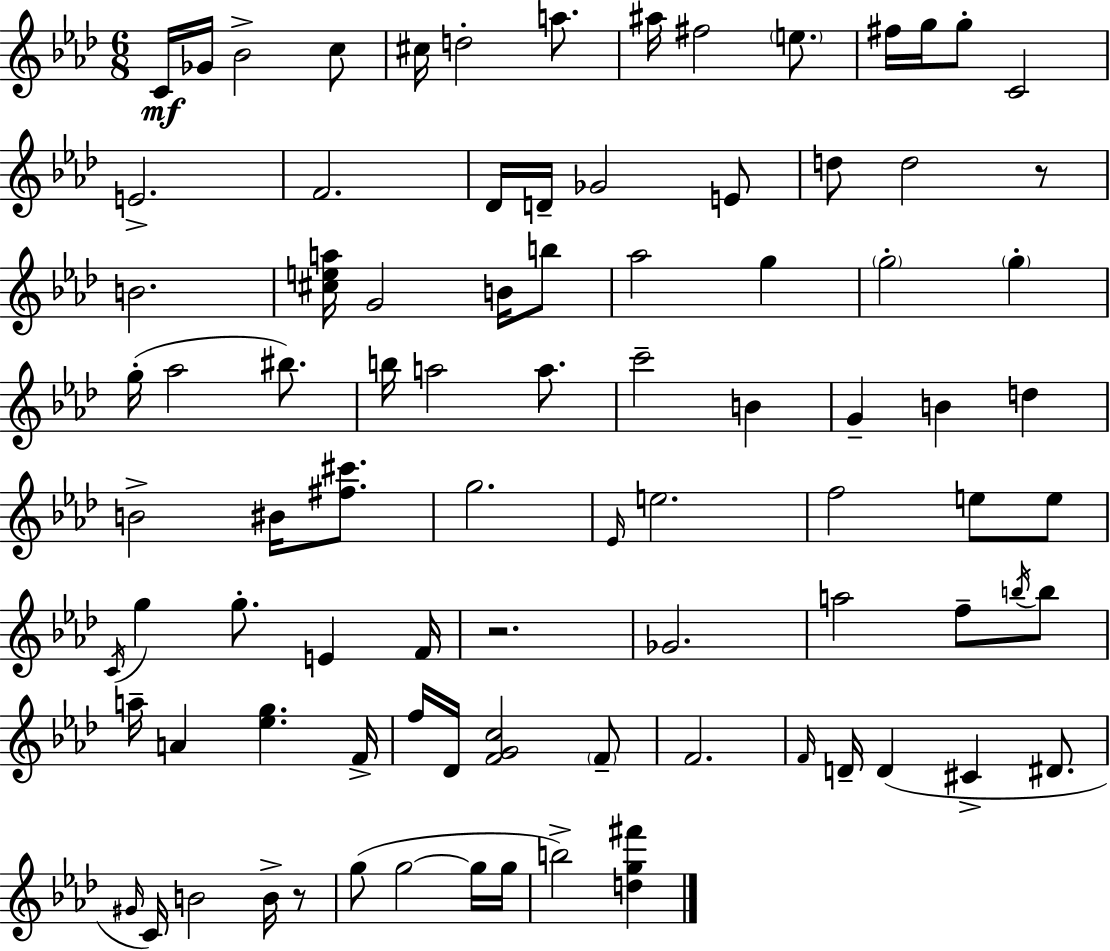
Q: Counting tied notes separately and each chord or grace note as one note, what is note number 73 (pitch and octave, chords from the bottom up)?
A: D4